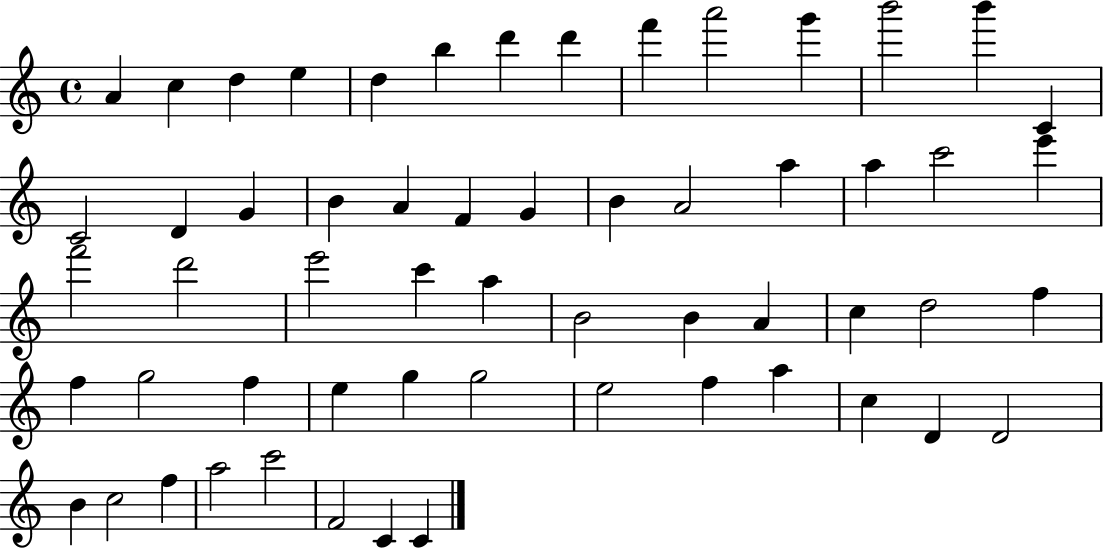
X:1
T:
M:C
L:1/8
K:C
A2 c2 d2 e2 | d2 b2 d'2 d'2 | f'2 a'4 g'2 | b'4 b'2 C2 |
C4 D2 G2 | B2 A2 F2 G2 | B2 A4 a2 | a2 c'4 e'2 |
f'4 d'4 | e'4 c'2 a2 | B4 B2 A2 | c2 d4 f2 |
f2 g4 f2 | e2 g2 g4 | e4 f2 a2 | c2 D2 D4 |
B2 c4 f2 | a4 c'4 | F4 C2 C2 |]